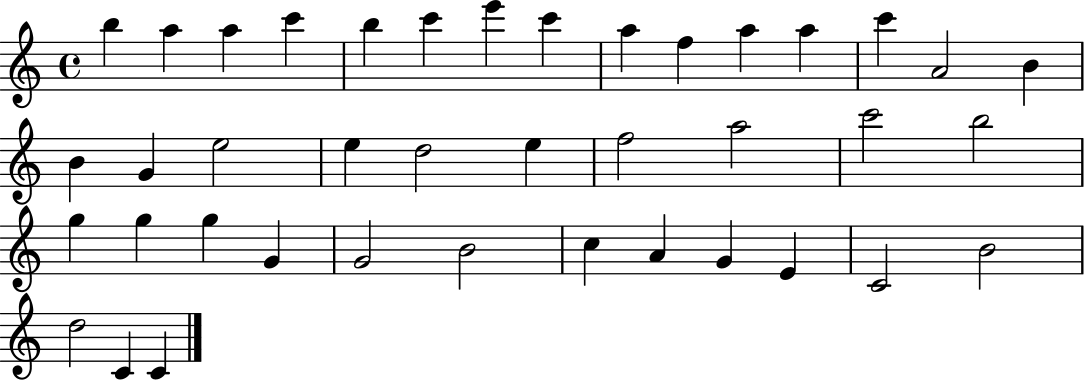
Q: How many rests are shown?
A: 0